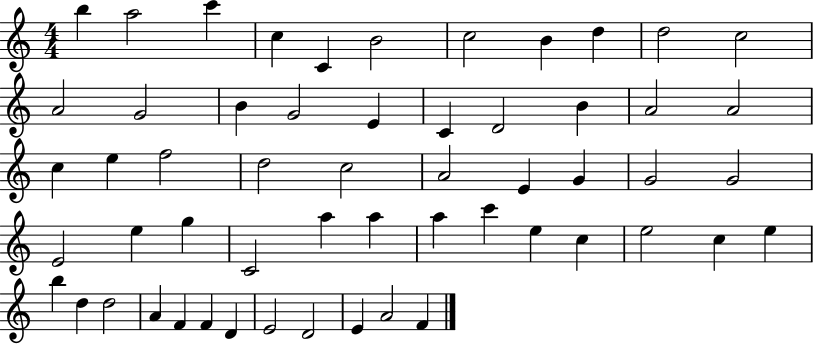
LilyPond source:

{
  \clef treble
  \numericTimeSignature
  \time 4/4
  \key c \major
  b''4 a''2 c'''4 | c''4 c'4 b'2 | c''2 b'4 d''4 | d''2 c''2 | \break a'2 g'2 | b'4 g'2 e'4 | c'4 d'2 b'4 | a'2 a'2 | \break c''4 e''4 f''2 | d''2 c''2 | a'2 e'4 g'4 | g'2 g'2 | \break e'2 e''4 g''4 | c'2 a''4 a''4 | a''4 c'''4 e''4 c''4 | e''2 c''4 e''4 | \break b''4 d''4 d''2 | a'4 f'4 f'4 d'4 | e'2 d'2 | e'4 a'2 f'4 | \break \bar "|."
}